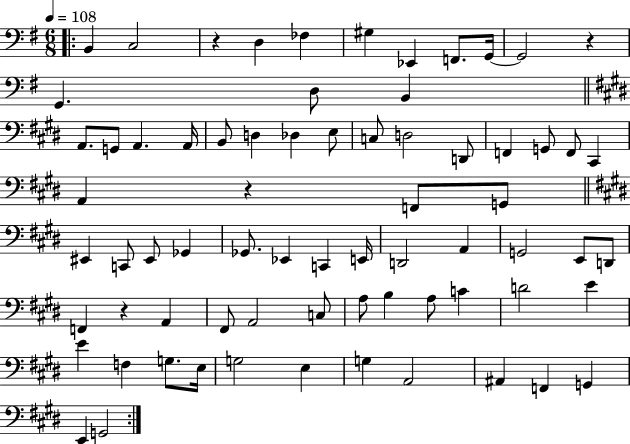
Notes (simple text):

B2/q C3/h R/q D3/q Fb3/q G#3/q Eb2/q F2/e. G2/s G2/h R/q G2/q. D3/e B2/q A2/e. G2/e A2/q. A2/s B2/e D3/q Db3/q E3/e C3/e D3/h D2/e F2/q G2/e F2/e C#2/q A2/q R/q F2/e G2/e E#2/q C2/e E#2/e Gb2/q Gb2/e. Eb2/q C2/q E2/s D2/h A2/q G2/h E2/e D2/e F2/q R/q A2/q F#2/e A2/h C3/e A3/e B3/q A3/e C4/q D4/h E4/q E4/q F3/q G3/e. E3/s G3/h E3/q G3/q A2/h A#2/q F2/q G2/q E2/q G2/h